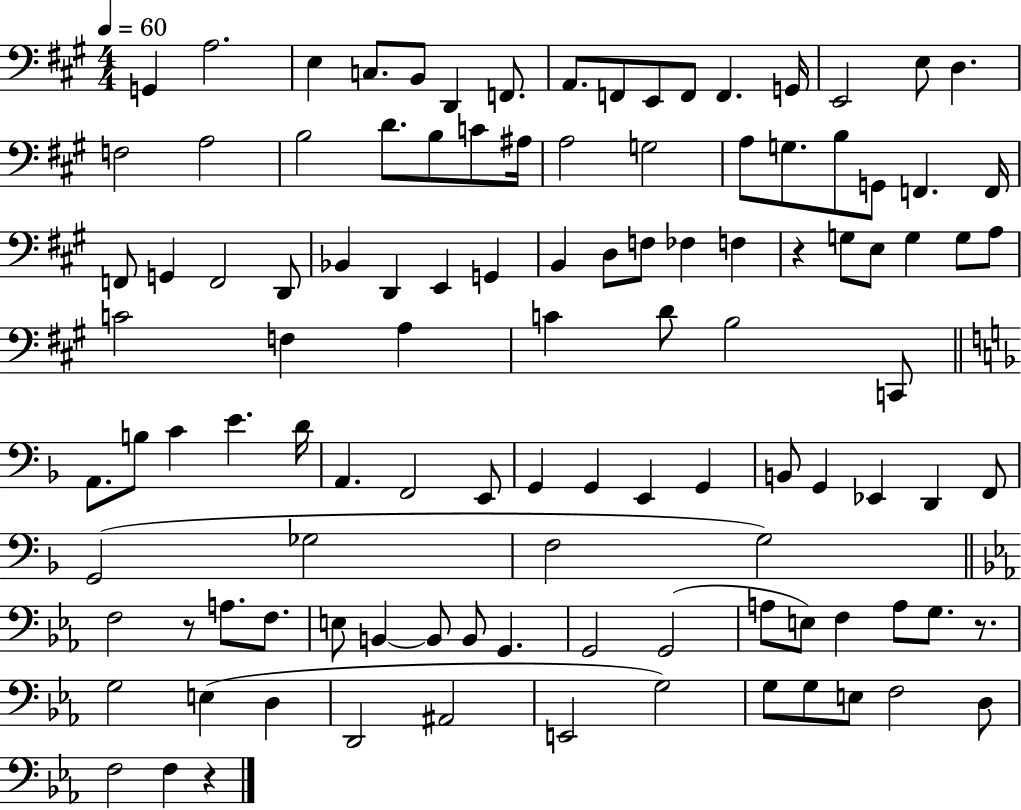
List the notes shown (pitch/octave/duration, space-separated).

G2/q A3/h. E3/q C3/e. B2/e D2/q F2/e. A2/e. F2/e E2/e F2/e F2/q. G2/s E2/h E3/e D3/q. F3/h A3/h B3/h D4/e. B3/e C4/e A#3/s A3/h G3/h A3/e G3/e. B3/e G2/e F2/q. F2/s F2/e G2/q F2/h D2/e Bb2/q D2/q E2/q G2/q B2/q D3/e F3/e Fb3/q F3/q R/q G3/e E3/e G3/q G3/e A3/e C4/h F3/q A3/q C4/q D4/e B3/h C2/e A2/e. B3/e C4/q E4/q. D4/s A2/q. F2/h E2/e G2/q G2/q E2/q G2/q B2/e G2/q Eb2/q D2/q F2/e G2/h Gb3/h F3/h G3/h F3/h R/e A3/e. F3/e. E3/e B2/q B2/e B2/e G2/q. G2/h G2/h A3/e E3/e F3/q A3/e G3/e. R/e. G3/h E3/q D3/q D2/h A#2/h E2/h G3/h G3/e G3/e E3/e F3/h D3/e F3/h F3/q R/q